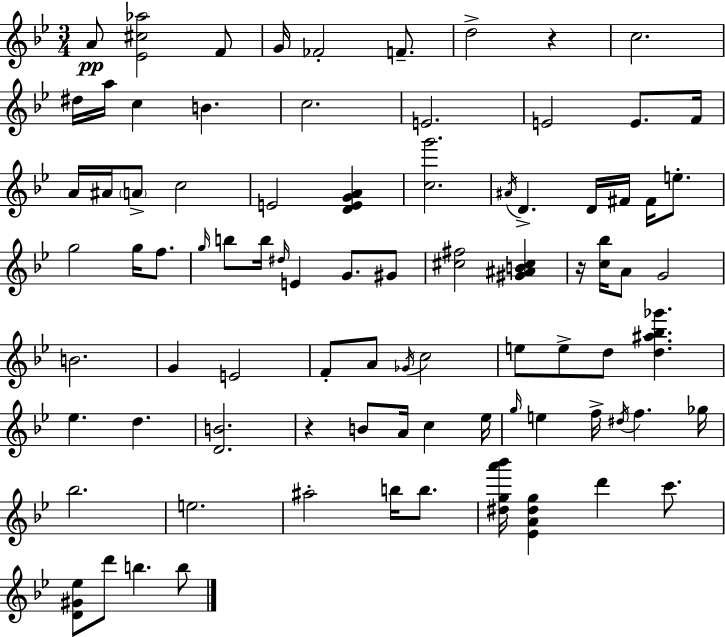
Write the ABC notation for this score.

X:1
T:
M:3/4
L:1/8
K:Gm
!pp!A [E^c_a]4 F | G/2 ._F4 !tenuto!=F3/2 | !accent!d4 z2 | c6 |
^d/2 a/2 c2 =B3 | c6 | =E6 | =E4 =E3/2 F/2 |
A/2 ^A/2 !accent!=A c4 | =E4 [D=EGA]2 | [cg']6 | {/^A/2} !accent!D3 D/2 ^F/2 ^F/2 .=e3/2 |
g4 g/2 f3/2 | {g/2} =b =b/2 {^d/2} =E2 G3/2 ^G | [^c^f]4 [^G^A=B^c]2 | z/2 [cb]/2 A G4 |
=B6 | G2 =E4 | .F A {/_G/2} c4 | =e !accent!=e d [d^ab_g']3 |
e3 d3 | [D=B]6 | z2 =B A/2 c2 e/2 | {g/2} =e2 !accent!f/2 {/^d/2} f3 _g/2 |
b6 | =e6 | .^a4 =b/2 =b3/2 | [^dga'b']/2 [EA^dg]2 =d'2 c'3/2 |
[D^Ge] d' =b3 =b |]